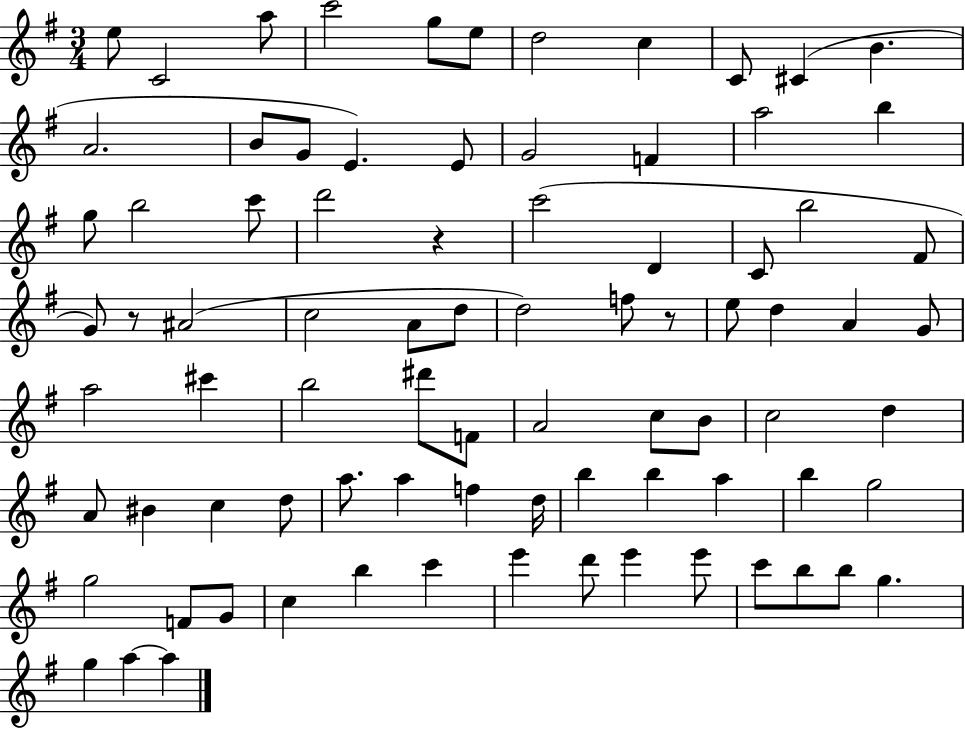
X:1
T:
M:3/4
L:1/8
K:G
e C4 a | c'4 g e | d4 c2 | C (^C2 B3 |
A6 | B G E3) E | G4 =F2 | a4 b2 |
g b4 c' | d'4 z2 | (c'4 D2 | C b4 F |
G) z (^A4 | c4 A d | d4) =f z | e d2 A2 G |
a4 ^c'2 | b4 ^d' =F | A4 c B | c4 d2 |
A ^B2 c2 d | a3/2 a2 =f2 d/2 | b2 b2 a2 | b2 g4 |
g4 =F G | c2 b2 c'2 | e'2 d' e'2 e' | c' b b g3 |
g2 a2- a2 |]